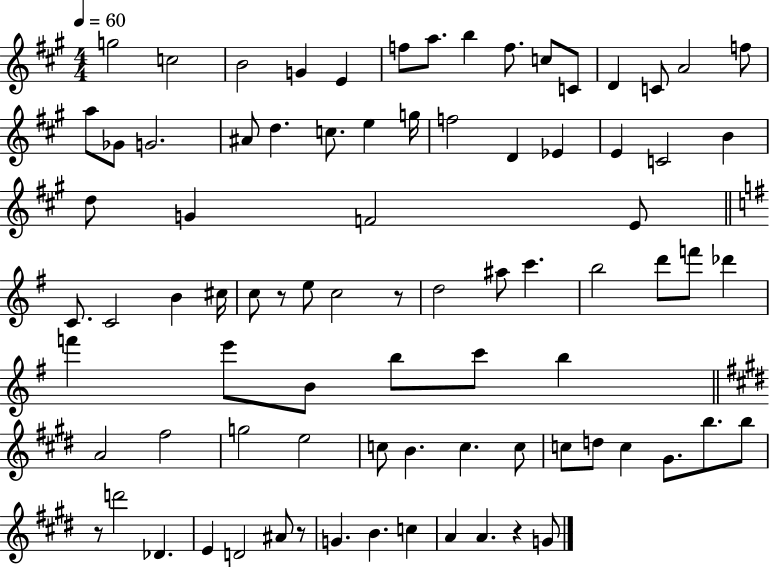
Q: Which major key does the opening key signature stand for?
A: A major